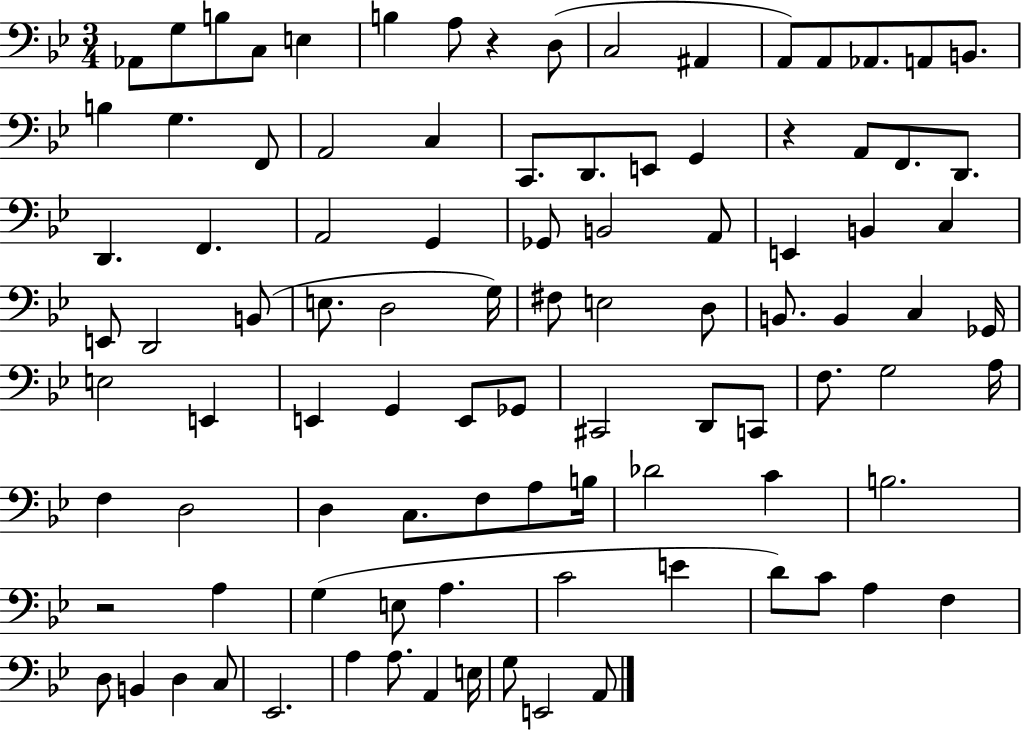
Ab2/e G3/e B3/e C3/e E3/q B3/q A3/e R/q D3/e C3/h A#2/q A2/e A2/e Ab2/e. A2/e B2/e. B3/q G3/q. F2/e A2/h C3/q C2/e. D2/e. E2/e G2/q R/q A2/e F2/e. D2/e. D2/q. F2/q. A2/h G2/q Gb2/e B2/h A2/e E2/q B2/q C3/q E2/e D2/h B2/e E3/e. D3/h G3/s F#3/e E3/h D3/e B2/e. B2/q C3/q Gb2/s E3/h E2/q E2/q G2/q E2/e Gb2/e C#2/h D2/e C2/e F3/e. G3/h A3/s F3/q D3/h D3/q C3/e. F3/e A3/e B3/s Db4/h C4/q B3/h. R/h A3/q G3/q E3/e A3/q. C4/h E4/q D4/e C4/e A3/q F3/q D3/e B2/q D3/q C3/e Eb2/h. A3/q A3/e. A2/q E3/s G3/e E2/h A2/e